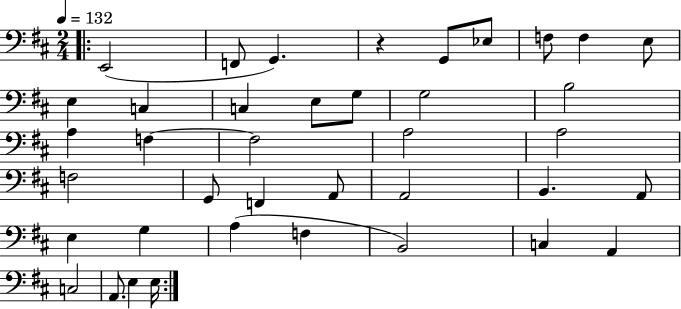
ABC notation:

X:1
T:
M:2/4
L:1/8
Q:1/4=132
K:D clef=bass
|: (E,,4 | =F,, G,,3) | z2 G,, _E, | =F, =F,2 E, |
E,2 =C,2 | =C,2 E, G, | G,4 | B,4 |
A,2 =F,2- | =F,4 | A,4 | A,4 |
=F,4 | G,, =F,,2 A,, | A,,4 | B,,3 A,, |
E,2 G,2 | (A,2 =F,2 | B,,4) | =C,2 A,,2 |
=C,4 | A,,3/2 E,2 E,/2 :|